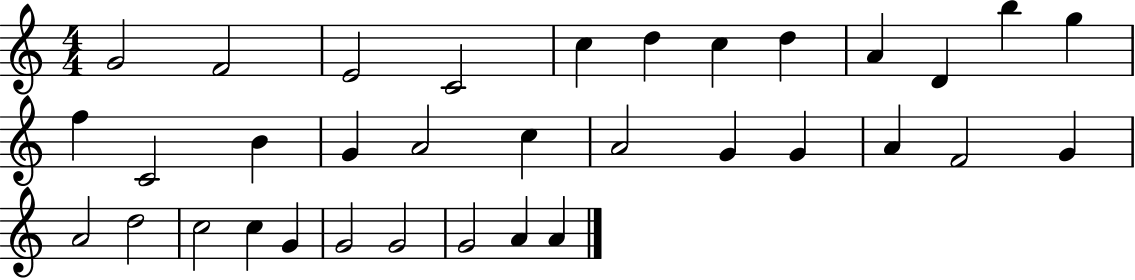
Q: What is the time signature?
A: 4/4